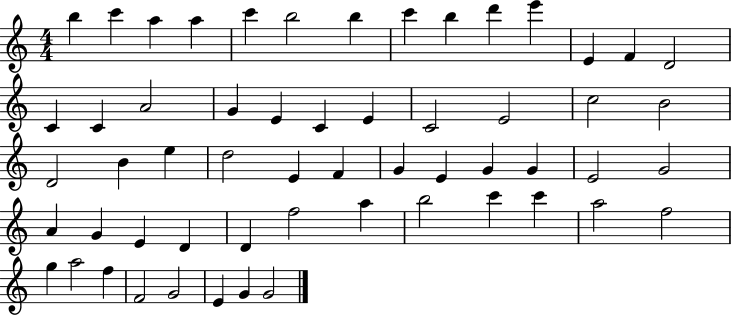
{
  \clef treble
  \numericTimeSignature
  \time 4/4
  \key c \major
  b''4 c'''4 a''4 a''4 | c'''4 b''2 b''4 | c'''4 b''4 d'''4 e'''4 | e'4 f'4 d'2 | \break c'4 c'4 a'2 | g'4 e'4 c'4 e'4 | c'2 e'2 | c''2 b'2 | \break d'2 b'4 e''4 | d''2 e'4 f'4 | g'4 e'4 g'4 g'4 | e'2 g'2 | \break a'4 g'4 e'4 d'4 | d'4 f''2 a''4 | b''2 c'''4 c'''4 | a''2 f''2 | \break g''4 a''2 f''4 | f'2 g'2 | e'4 g'4 g'2 | \bar "|."
}